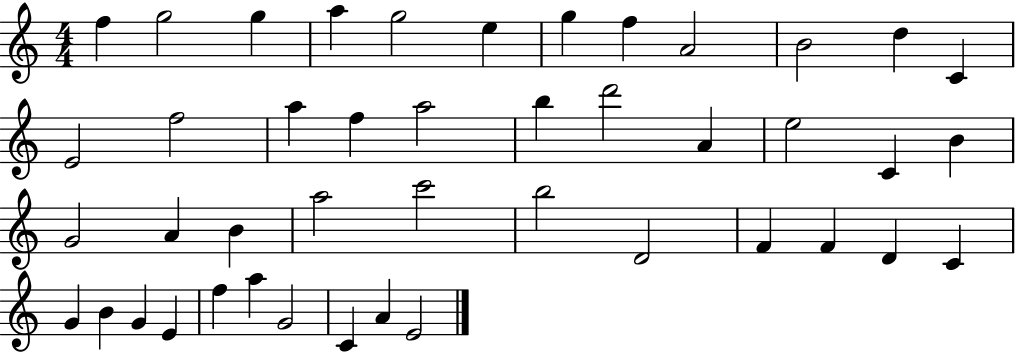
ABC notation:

X:1
T:
M:4/4
L:1/8
K:C
f2 g4 g2 | a2 g4 e2 | g2 f2 A4 | B4 d2 C2 |
E4 f4 | a2 f2 a4 | b2 d'4 A2 | e4 C2 B2 |
G4 A2 B2 | a4 c'4 | b4 D4 | F2 F2 D2 C2 |
G2 B2 G2 E2 | f2 a2 G4 | C2 A2 E4 |]